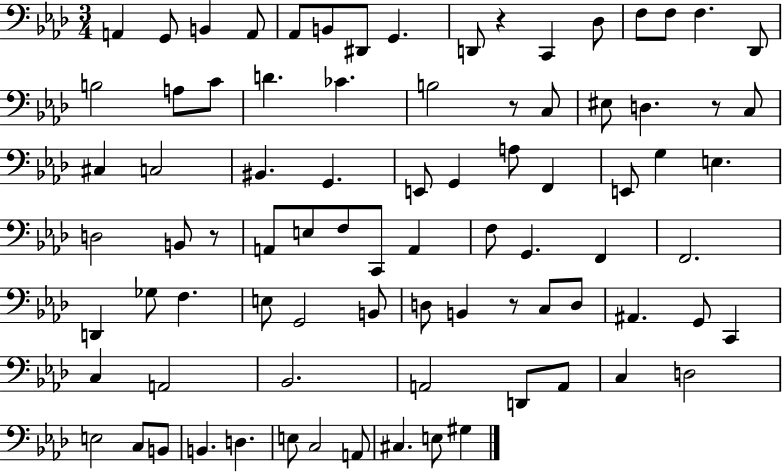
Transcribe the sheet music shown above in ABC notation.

X:1
T:
M:3/4
L:1/8
K:Ab clef=bass
=A,,2 G,, =B,,2 =A,, | A,, =B,, ^D,, G,,3 | =D,, z2 C,,2 _D, | F, F, F,3 D,, |
=B,4 =A, C | =D3 _C3 | =B,4 z C, | ^E, =D,3 z C, |
^C,2 =C,4 | ^B,,3 G,,3 | =E,, G,,2 =A, F,,2 | =E,, G,2 =E,3 |
=D,4 =B,, z | =A,, =E, F, C,, =A,,2 | F, G,,3 F,,2 | F,,6 |
=D,,2 _G, F,3 | =E, G,,4 =B,, | =D, =B,,2 z C, =D, | ^A,,3 G,, C,,2 |
C,2 =A,,4 | B,,6 | =A,,4 =D,, =A,, | C,2 =D,4 |
=E,4 C, =B,, | =B,,3 =D,3 | =E, C,4 =A,, | ^C,3 =E, ^G,2 |]